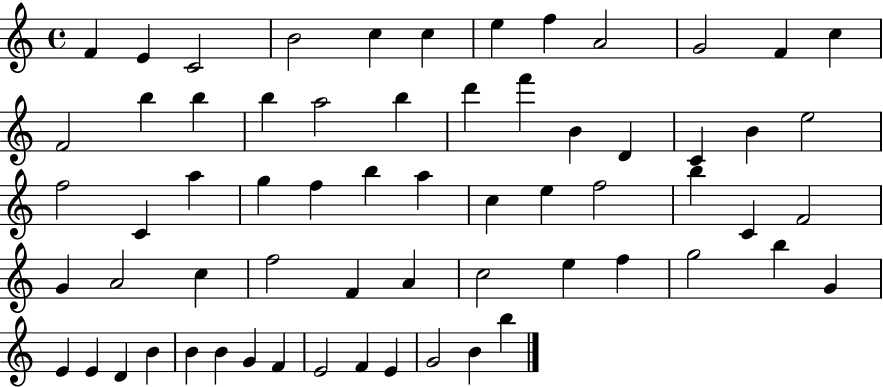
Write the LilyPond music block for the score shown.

{
  \clef treble
  \time 4/4
  \defaultTimeSignature
  \key c \major
  f'4 e'4 c'2 | b'2 c''4 c''4 | e''4 f''4 a'2 | g'2 f'4 c''4 | \break f'2 b''4 b''4 | b''4 a''2 b''4 | d'''4 f'''4 b'4 d'4 | c'4 b'4 e''2 | \break f''2 c'4 a''4 | g''4 f''4 b''4 a''4 | c''4 e''4 f''2 | b''4 c'4 f'2 | \break g'4 a'2 c''4 | f''2 f'4 a'4 | c''2 e''4 f''4 | g''2 b''4 g'4 | \break e'4 e'4 d'4 b'4 | b'4 b'4 g'4 f'4 | e'2 f'4 e'4 | g'2 b'4 b''4 | \break \bar "|."
}